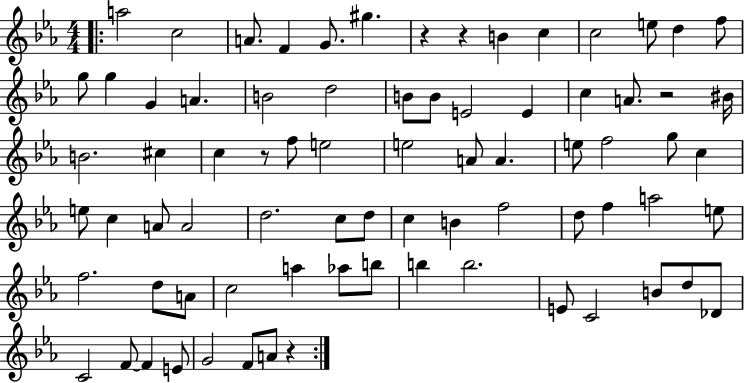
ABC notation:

X:1
T:
M:4/4
L:1/8
K:Eb
|: =a4 c4 | =A3/2 F2 G3/2 ^g3 | z2 z2 =B2 c2 | c4 =e d2 f |
g g2 G2 =A3 | =B4 d4 | =B =B =E4 =E2 | c2 =A3/2 z4 ^B/2 |
=B6 ^c2 | c2 z f =e4 | =e4 =A =A3 | =e f4 g c2 |
=e c2 =A =A4 | d6 c d | c2 =B2 f4 | d f2 =a4 =e |
f6 d =A | c4 =a2 _a =b | =b2 =b6 | =E C4 =B d _D |
C4 F- F2 =E | G4 F =A z2 :|